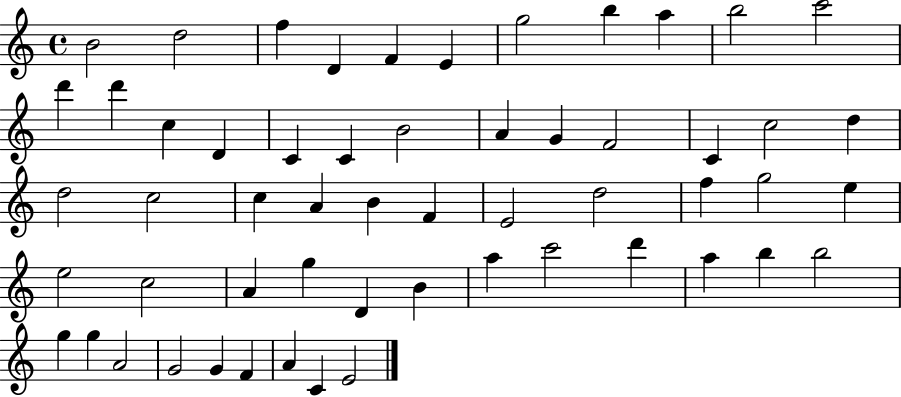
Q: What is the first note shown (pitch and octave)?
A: B4